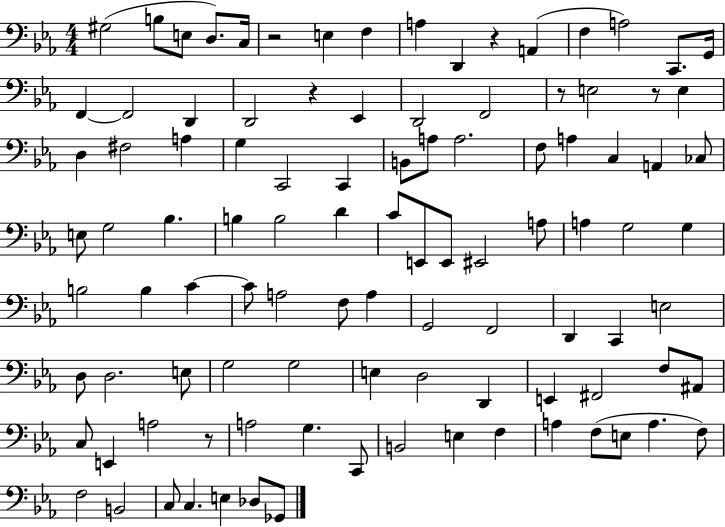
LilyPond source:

{
  \clef bass
  \numericTimeSignature
  \time 4/4
  \key ees \major
  gis2( b8 e8 d8.) c16 | r2 e4 f4 | a4 d,4 r4 a,4( | f4 a2) c,8. g,16 | \break f,4~ f,2 d,4 | d,2 r4 ees,4 | d,2 f,2 | r8 e2 r8 e4 | \break d4 fis2 a4 | g4 c,2 c,4 | b,8 a8 a2. | f8 a4 c4 a,4 ces8 | \break e8 g2 bes4. | b4 b2 d'4 | c'8 e,8 e,8 eis,2 a8 | a4 g2 g4 | \break b2 b4 c'4~ | c'8 a2 f8 a4 | g,2 f,2 | d,4 c,4 e2 | \break d8 d2. e8 | g2 g2 | e4 d2 d,4 | e,4 fis,2 f8 ais,8 | \break c8 e,4 a2 r8 | a2 g4. c,8 | b,2 e4 f4 | a4 f8( e8 a4. f8) | \break f2 b,2 | c8 c4. e4 des8 ges,8 | \bar "|."
}